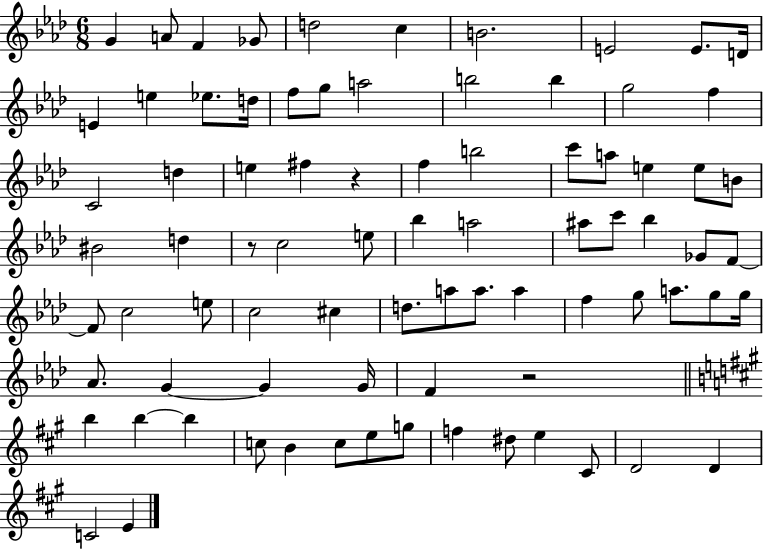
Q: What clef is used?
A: treble